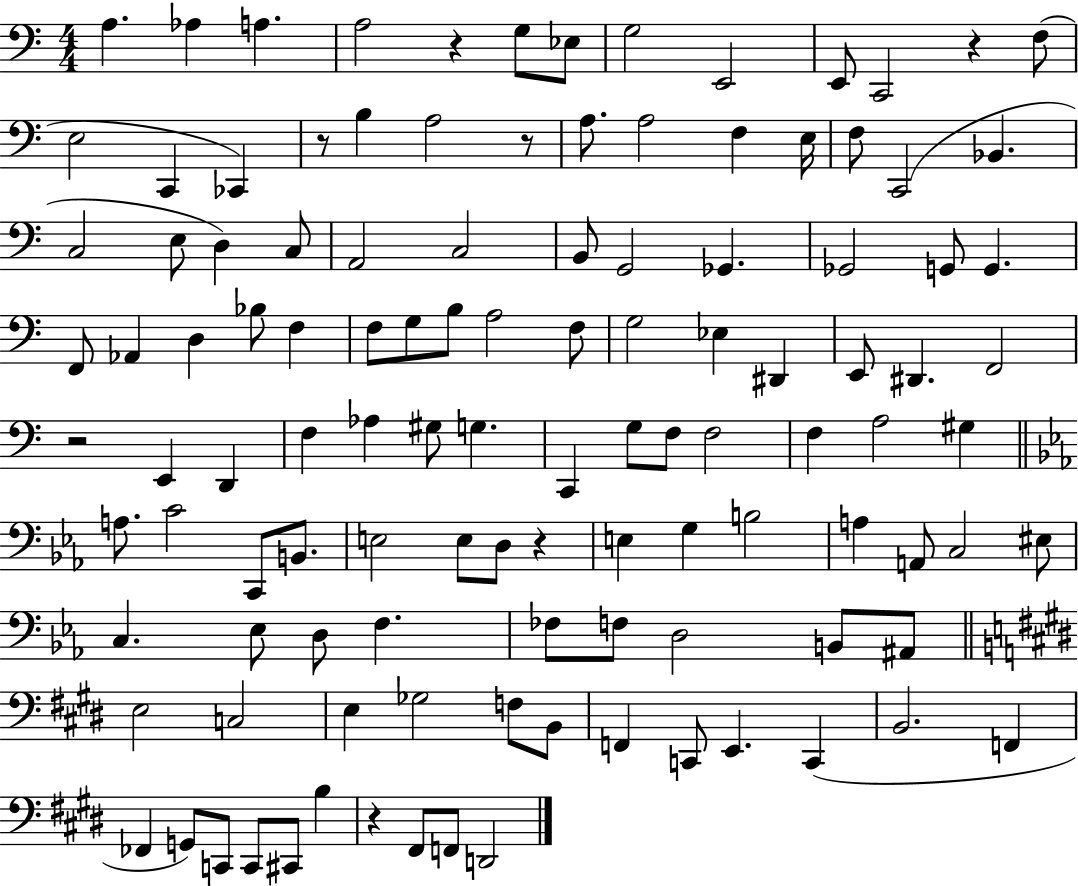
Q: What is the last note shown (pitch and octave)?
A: D2